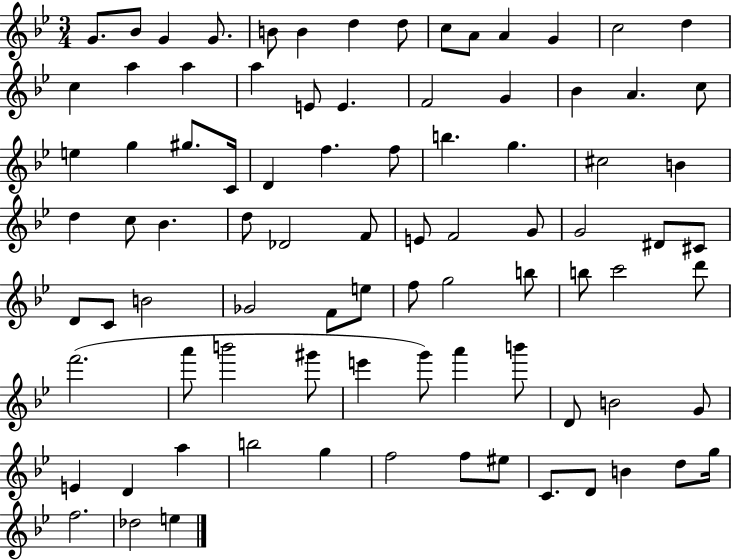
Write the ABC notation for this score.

X:1
T:
M:3/4
L:1/8
K:Bb
G3/2 B G2 G3/2 | =B =B2 d2 d | c A A2 G2 | c4 d2 |
c2 a2 a2 | a2 =E =E3 | F4 G2 | B2 A3 c |
=e2 g2 ^g3/2 C/2 | D2 f3 f | =b3 g3 | ^c4 =B2 |
d2 c B3 | d _D4 F | =E F4 G | G4 ^D ^C |
D C =B4 | _G4 F =e | f g4 =b | =b c'4 d' |
(f'6 | a' =b'4 ^g' | =e'2 g') a'2 =b' | D =B4 G |
=E2 D2 a2 | =b4 g2 | f4 f ^e | C3/2 D =B2 d g/2 |
f6 | _d4 =e2 |]